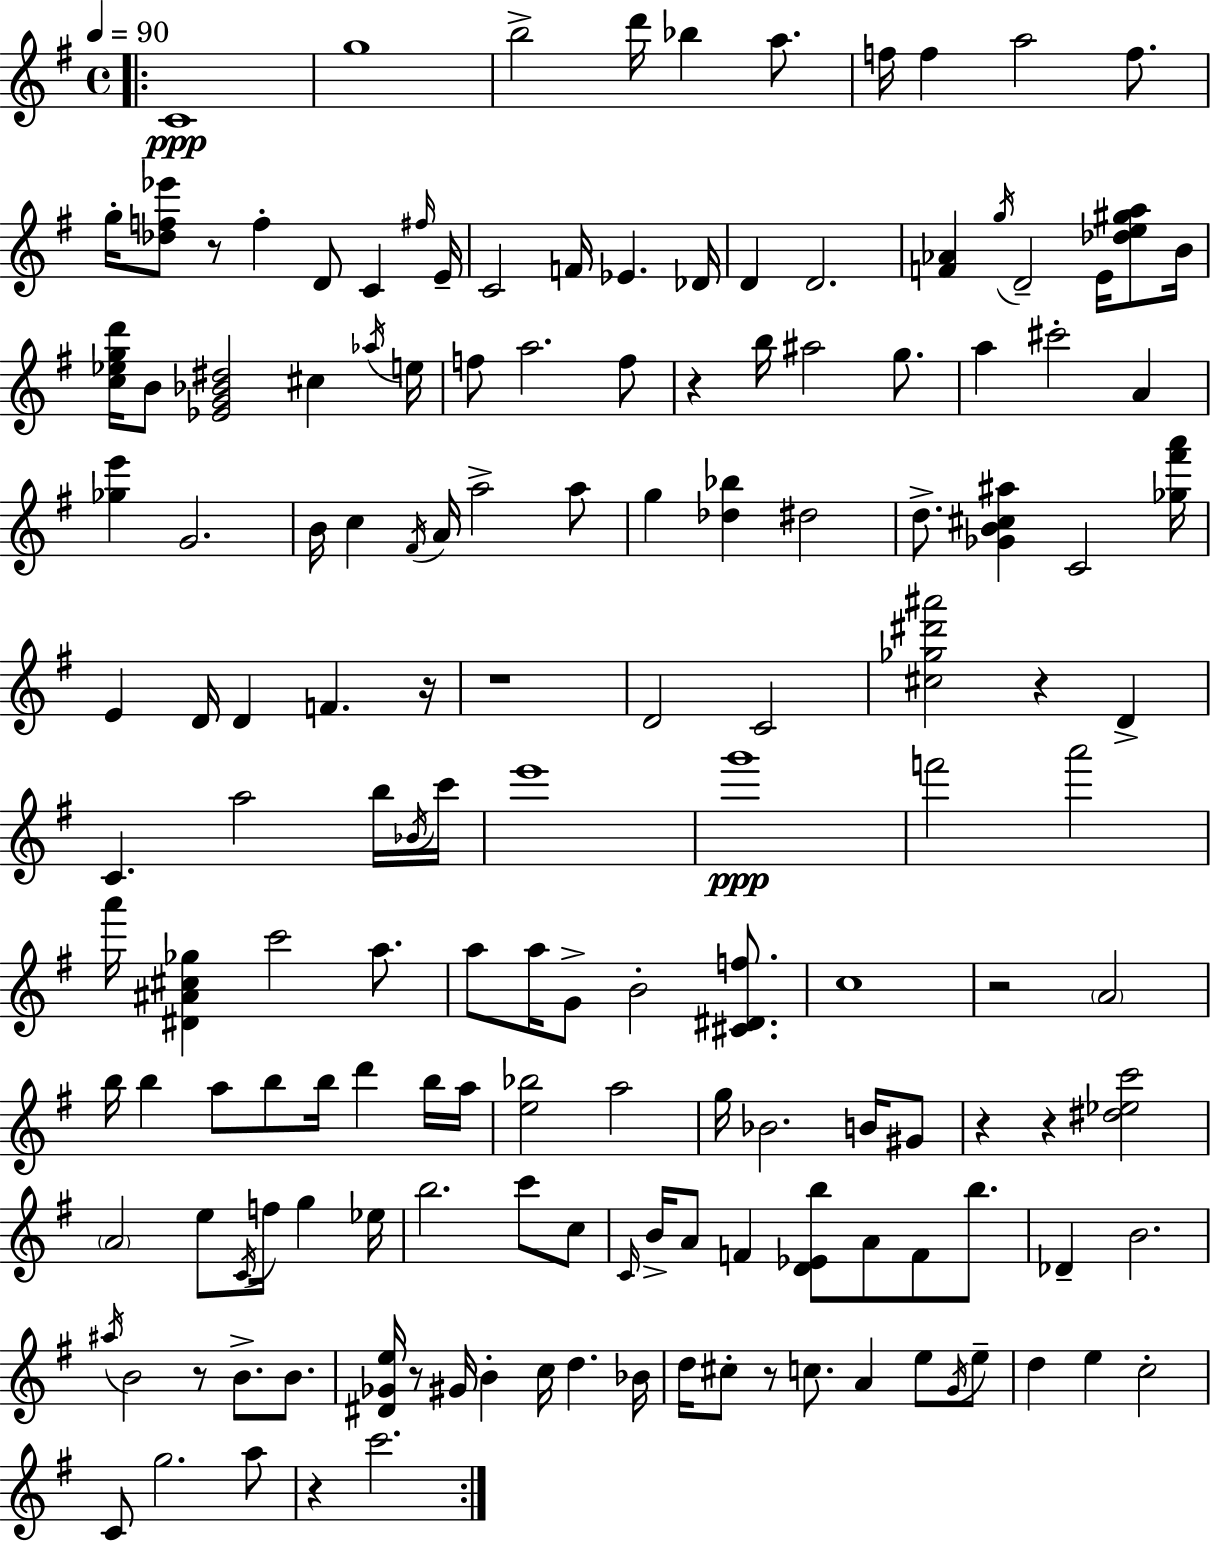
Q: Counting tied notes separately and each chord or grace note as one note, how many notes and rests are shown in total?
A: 157